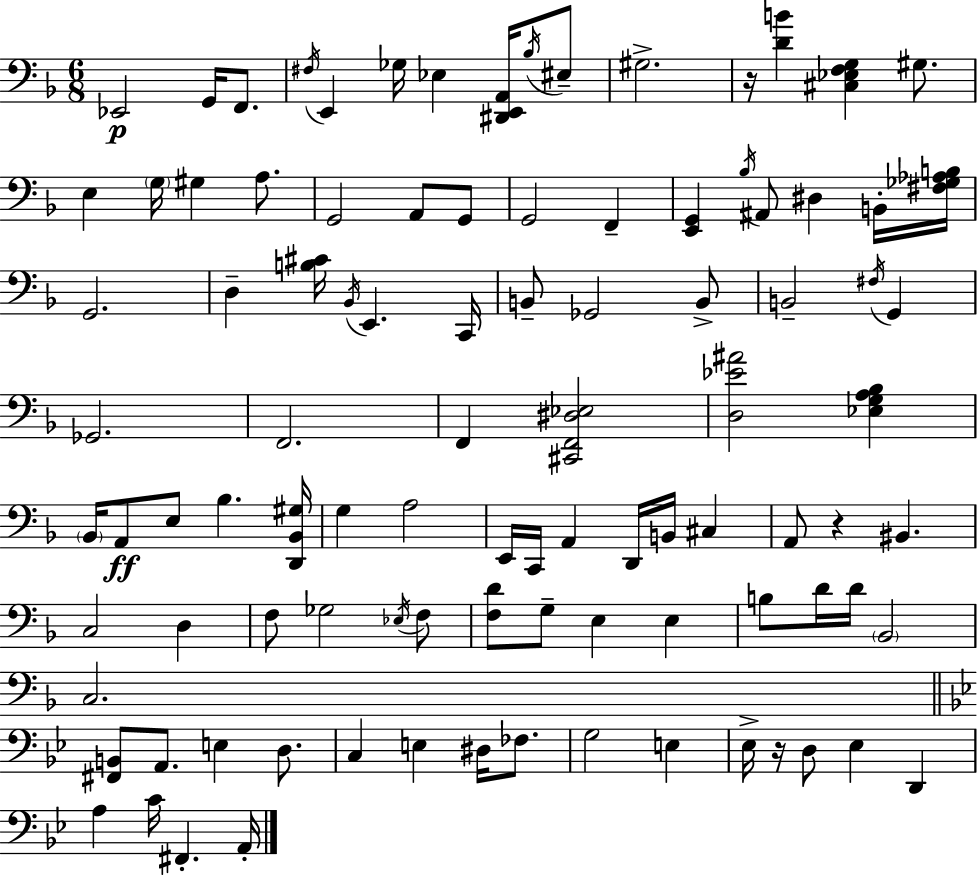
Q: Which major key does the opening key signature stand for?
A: F major